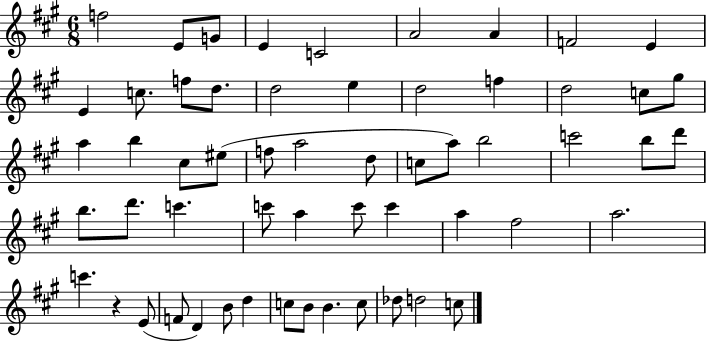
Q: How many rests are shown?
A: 1